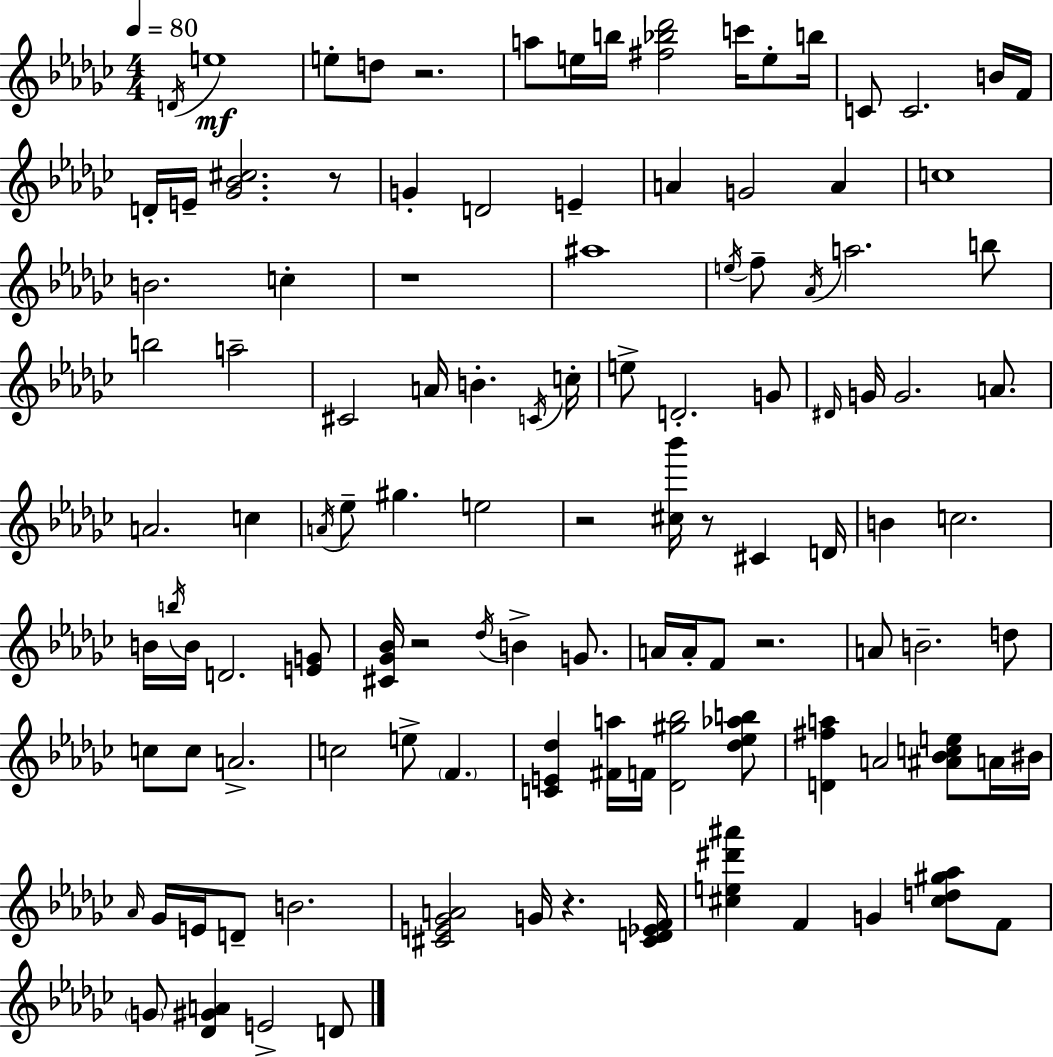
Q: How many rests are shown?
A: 8